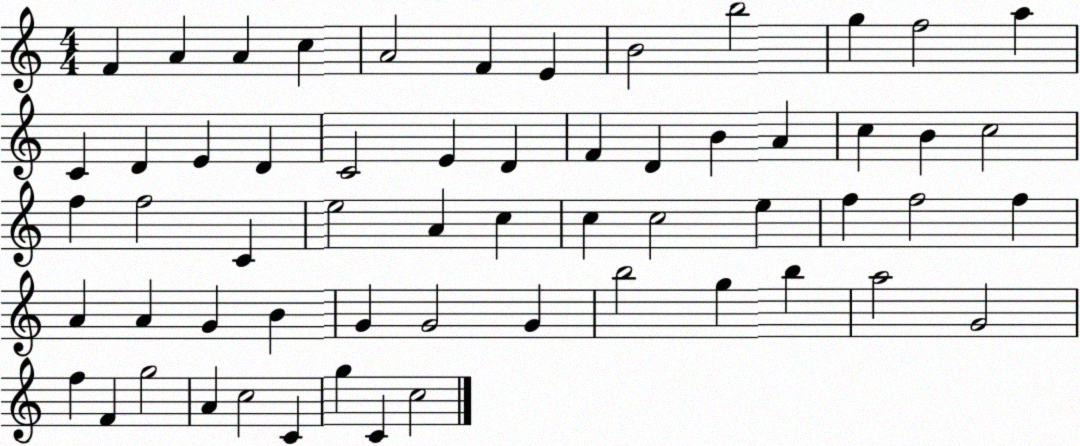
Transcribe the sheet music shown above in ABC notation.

X:1
T:
M:4/4
L:1/8
K:C
F2 A2 A2 c2 | A4 F2 E2 | B4 b4 | g2 f4 a2 |
C2 D2 E2 D2 | C4 E2 D2 | F2 D2 B2 A2 | c2 B2 c4 |
f2 f4 C2 | e4 A2 c2 | c2 c4 e2 | f2 f4 f2 |
A2 A2 G2 B2 | G2 G4 G2 | b4 g2 b2 | a4 G4 |
f2 F2 g4 | A2 c4 C2 | g2 C2 c4 |]